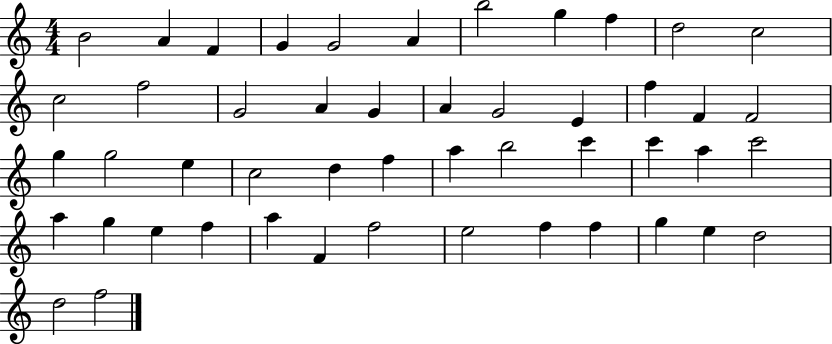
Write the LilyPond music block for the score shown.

{
  \clef treble
  \numericTimeSignature
  \time 4/4
  \key c \major
  b'2 a'4 f'4 | g'4 g'2 a'4 | b''2 g''4 f''4 | d''2 c''2 | \break c''2 f''2 | g'2 a'4 g'4 | a'4 g'2 e'4 | f''4 f'4 f'2 | \break g''4 g''2 e''4 | c''2 d''4 f''4 | a''4 b''2 c'''4 | c'''4 a''4 c'''2 | \break a''4 g''4 e''4 f''4 | a''4 f'4 f''2 | e''2 f''4 f''4 | g''4 e''4 d''2 | \break d''2 f''2 | \bar "|."
}